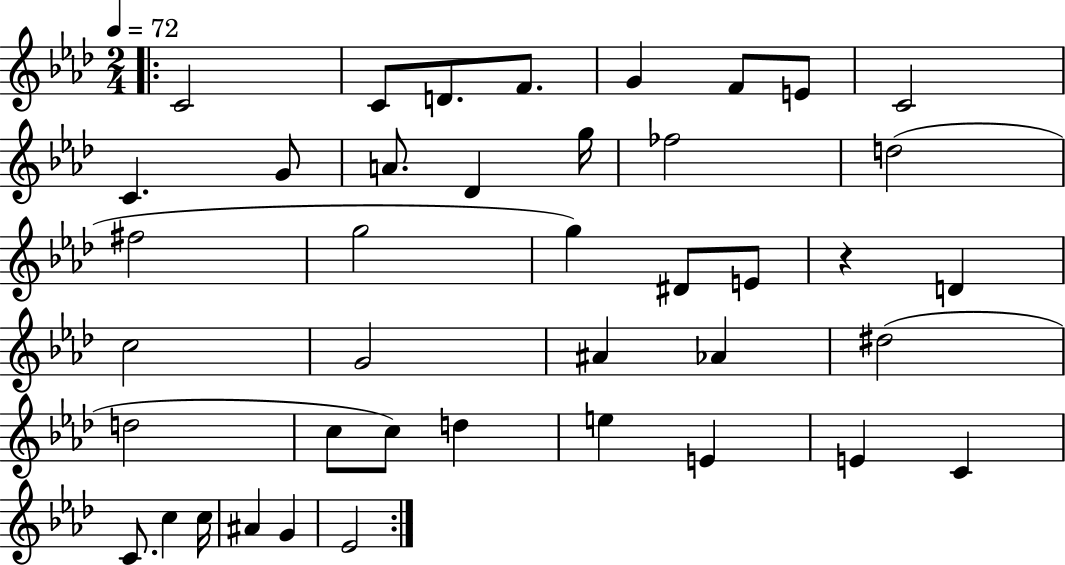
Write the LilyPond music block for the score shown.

{
  \clef treble
  \numericTimeSignature
  \time 2/4
  \key aes \major
  \tempo 4 = 72
  \repeat volta 2 { \bar ".|:" c'2 | c'8 d'8. f'8. | g'4 f'8 e'8 | c'2 | \break c'4. g'8 | a'8. des'4 g''16 | fes''2 | d''2( | \break fis''2 | g''2 | g''4) dis'8 e'8 | r4 d'4 | \break c''2 | g'2 | ais'4 aes'4 | dis''2( | \break d''2 | c''8 c''8) d''4 | e''4 e'4 | e'4 c'4 | \break c'8. c''4 c''16 | ais'4 g'4 | ees'2 | }
}